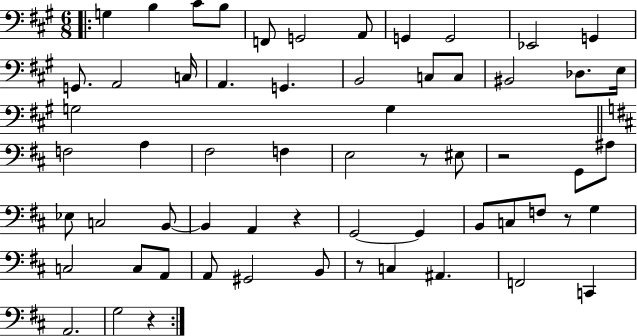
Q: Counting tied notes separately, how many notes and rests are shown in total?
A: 61